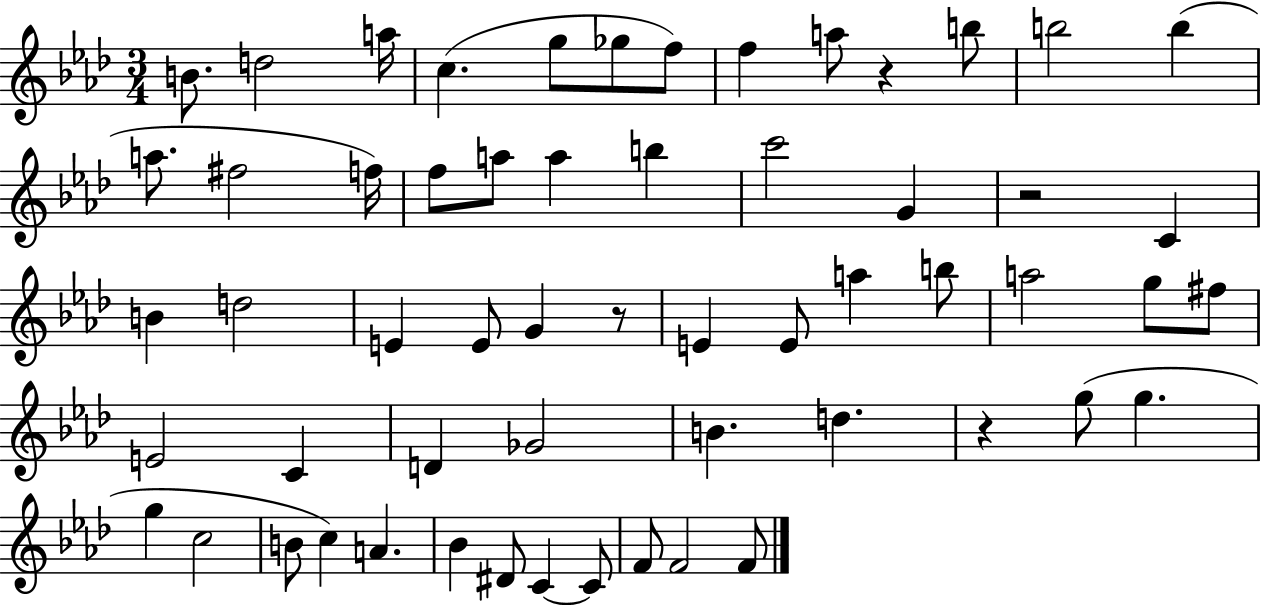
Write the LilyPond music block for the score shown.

{
  \clef treble
  \numericTimeSignature
  \time 3/4
  \key aes \major
  b'8. d''2 a''16 | c''4.( g''8 ges''8 f''8) | f''4 a''8 r4 b''8 | b''2 b''4( | \break a''8. fis''2 f''16) | f''8 a''8 a''4 b''4 | c'''2 g'4 | r2 c'4 | \break b'4 d''2 | e'4 e'8 g'4 r8 | e'4 e'8 a''4 b''8 | a''2 g''8 fis''8 | \break e'2 c'4 | d'4 ges'2 | b'4. d''4. | r4 g''8( g''4. | \break g''4 c''2 | b'8 c''4) a'4. | bes'4 dis'8 c'4~ c'8 | f'8 f'2 f'8 | \break \bar "|."
}